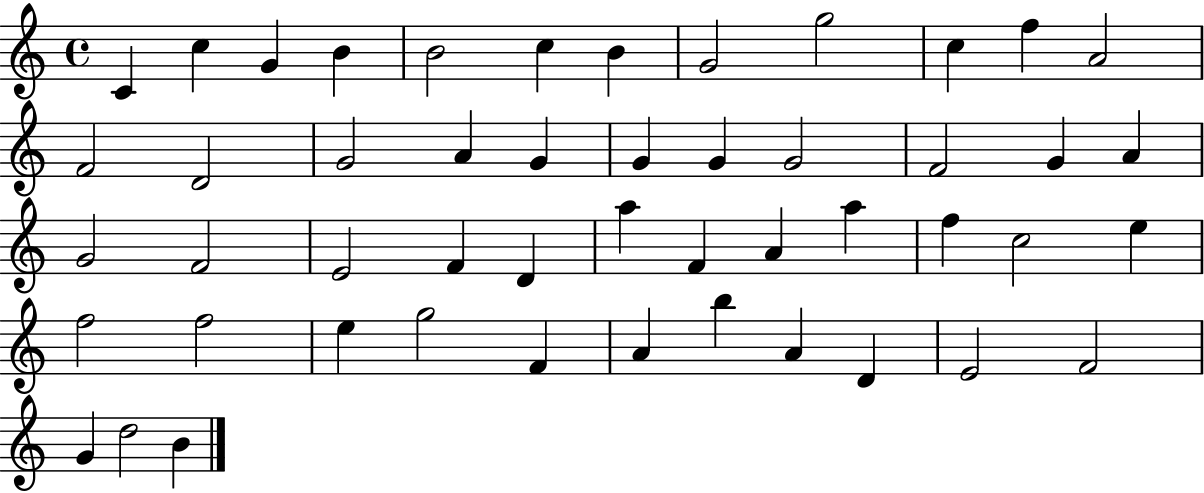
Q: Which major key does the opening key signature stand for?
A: C major